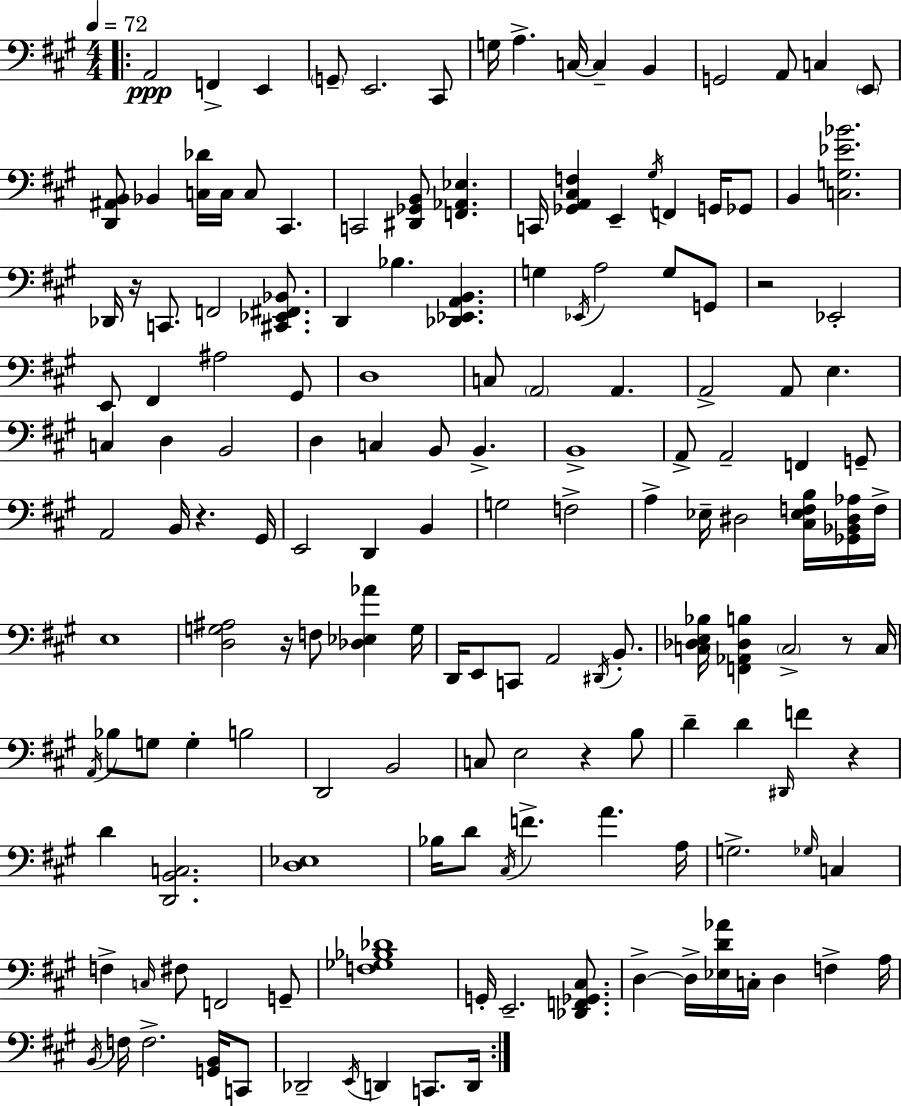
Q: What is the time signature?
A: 4/4